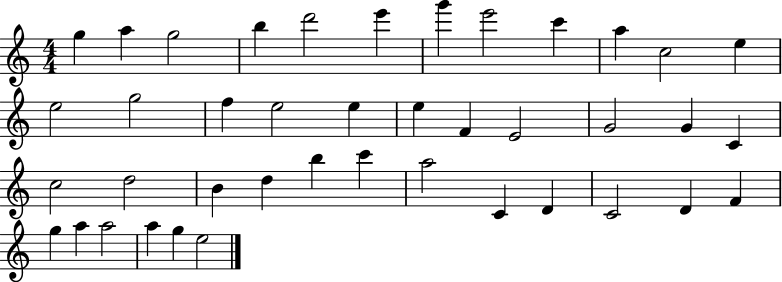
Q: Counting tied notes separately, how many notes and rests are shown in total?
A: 41